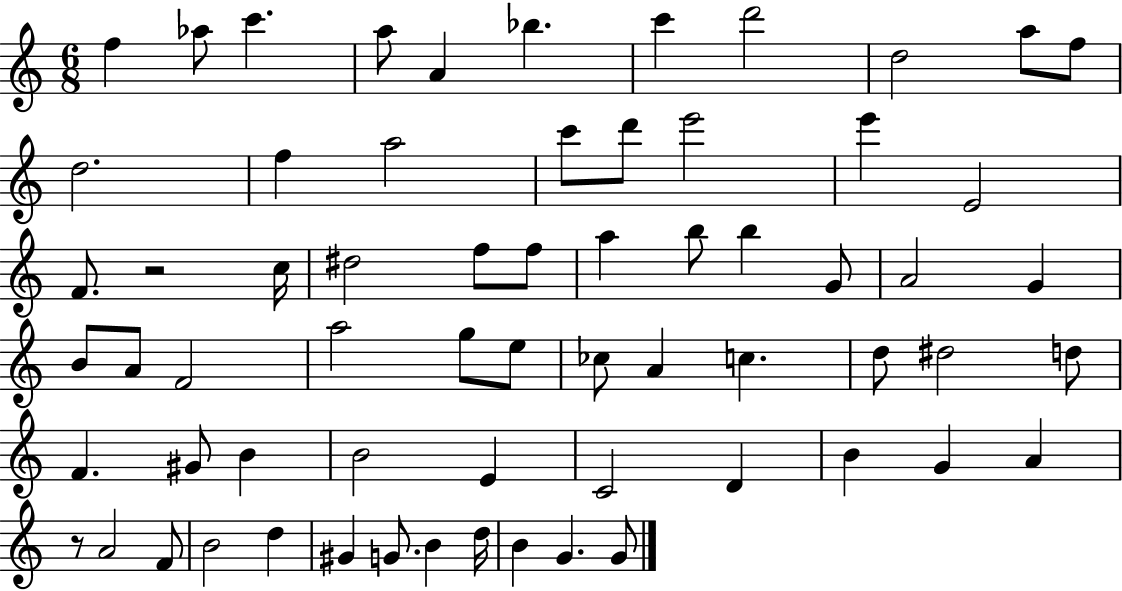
F5/q Ab5/e C6/q. A5/e A4/q Bb5/q. C6/q D6/h D5/h A5/e F5/e D5/h. F5/q A5/h C6/e D6/e E6/h E6/q E4/h F4/e. R/h C5/s D#5/h F5/e F5/e A5/q B5/e B5/q G4/e A4/h G4/q B4/e A4/e F4/h A5/h G5/e E5/e Cb5/e A4/q C5/q. D5/e D#5/h D5/e F4/q. G#4/e B4/q B4/h E4/q C4/h D4/q B4/q G4/q A4/q R/e A4/h F4/e B4/h D5/q G#4/q G4/e. B4/q D5/s B4/q G4/q. G4/e